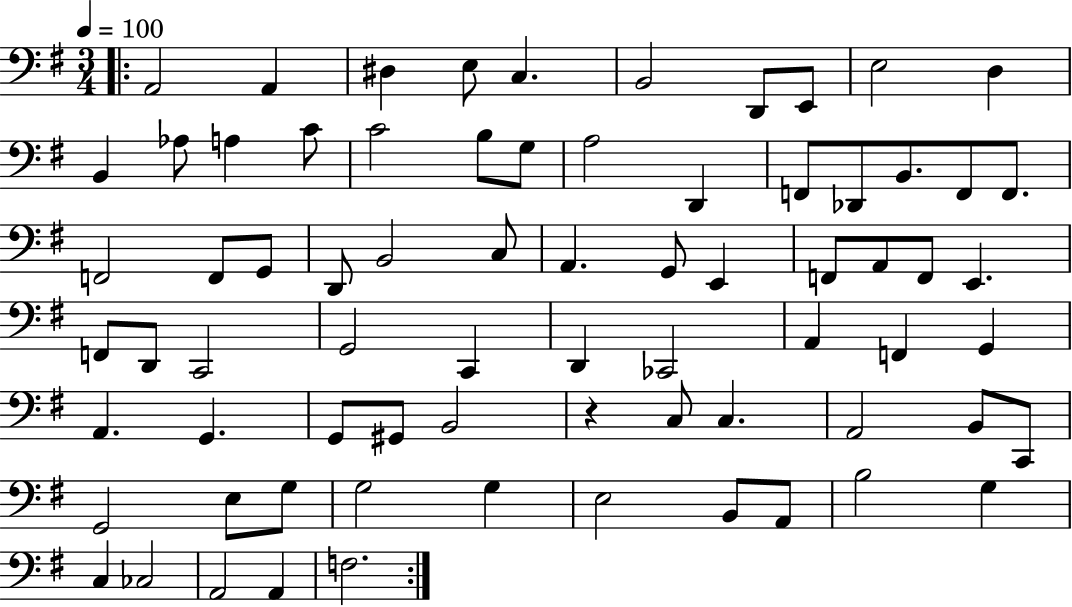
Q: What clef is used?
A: bass